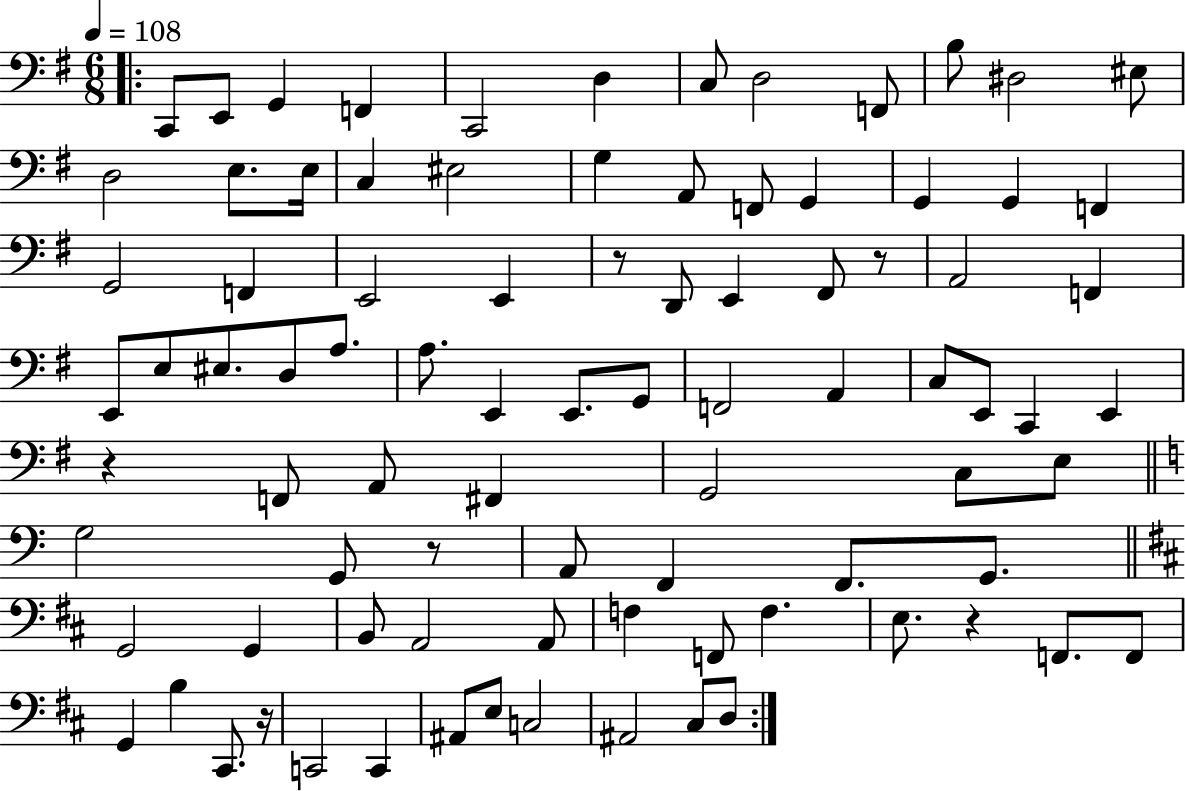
X:1
T:
M:6/8
L:1/8
Q:1/4=108
K:G clef=bass
|: C,, E,, G,,2 =F,,2 | C,,4 D,2 | C, D,4 =F,, | B, ^D,4 ^E, |
D,4 E,3/2 E,/2 | C,2 ^E,4 | G,2 A,, =F,, G,,2 | G,,2 G,,2 =F,,2 |
G,,4 =F,,2 | E,,4 E,,2 | z D,, E,,2 F,, z | A,,4 =F,,2 |
E,, E, ^E,3/2 D, A,3/2 | A,3/2 E,,2 E,,3/2 G,, | =F,,4 A,,2 | C, E,, C,,2 E,,2 |
z2 =F,, A,, ^F,,2 | G,,4 C, E, ||
K:Am clef=bass
G,4 G,, z | A,, F,,2 F,,3/2 G,,3/2 ||
K:D clef=bass
G,,4 G,,2 | B,, A,,4 A,, | =F,2 =F,, =F,3 | E,3/2 z2 =F,,3/2 =F,, |
G,,2 B,2 C,,3/2 z/2 | =C,,4 =C,,2 | ^A,, E, =C,4 | ^A,,4 C, D, :|